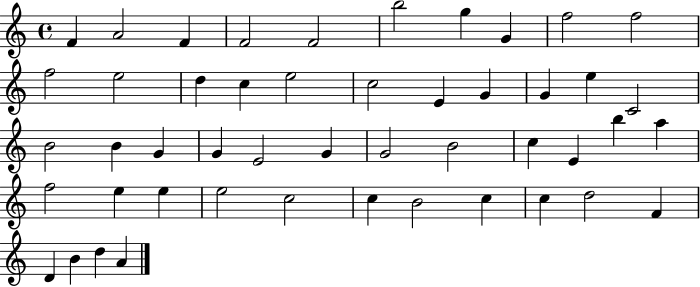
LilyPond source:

{
  \clef treble
  \time 4/4
  \defaultTimeSignature
  \key c \major
  f'4 a'2 f'4 | f'2 f'2 | b''2 g''4 g'4 | f''2 f''2 | \break f''2 e''2 | d''4 c''4 e''2 | c''2 e'4 g'4 | g'4 e''4 c'2 | \break b'2 b'4 g'4 | g'4 e'2 g'4 | g'2 b'2 | c''4 e'4 b''4 a''4 | \break f''2 e''4 e''4 | e''2 c''2 | c''4 b'2 c''4 | c''4 d''2 f'4 | \break d'4 b'4 d''4 a'4 | \bar "|."
}